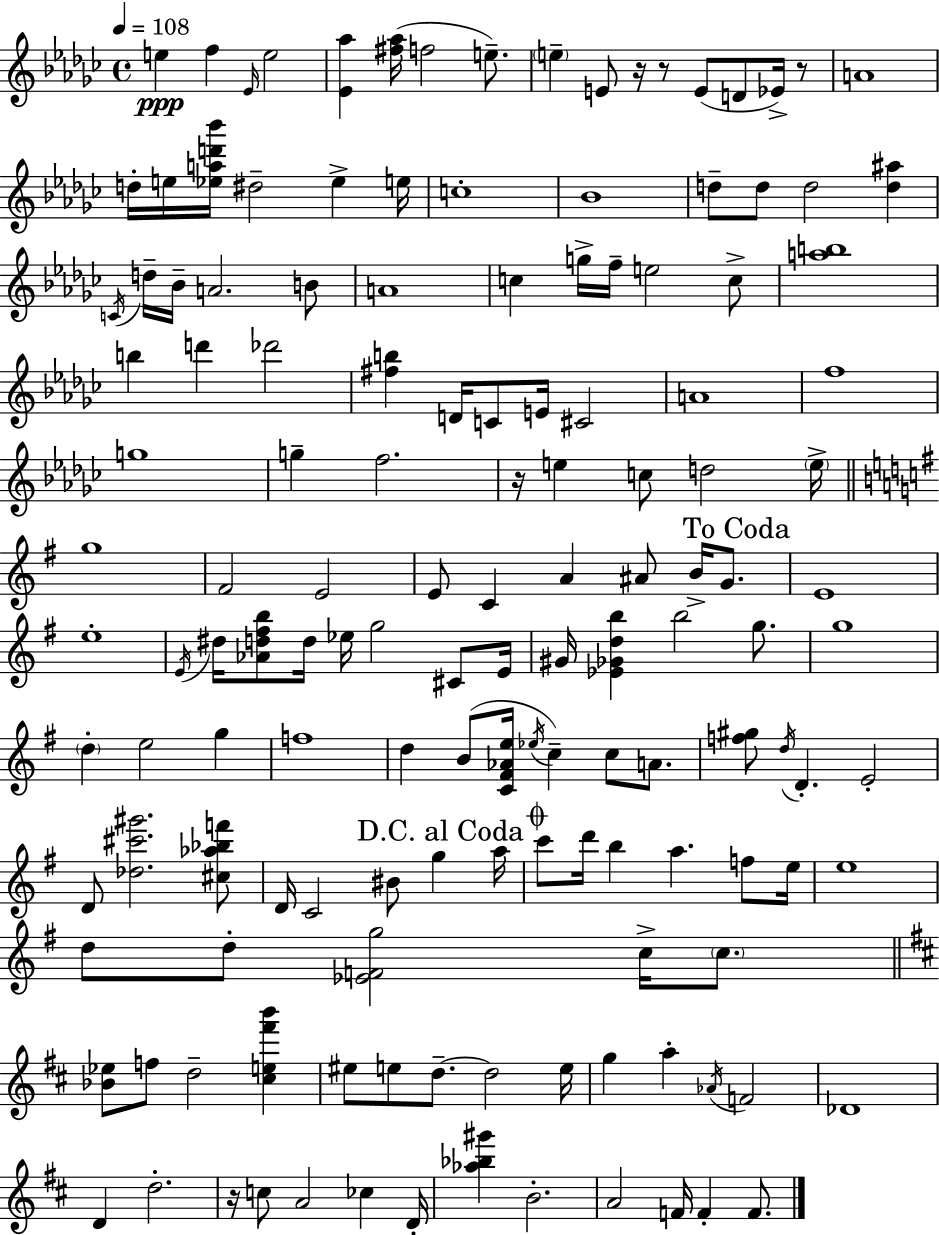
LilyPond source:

{
  \clef treble
  \time 4/4
  \defaultTimeSignature
  \key ees \minor
  \tempo 4 = 108
  e''4\ppp f''4 \grace { ees'16 } e''2 | <ees' aes''>4 <fis'' aes''>16( f''2 e''8.--) | \parenthesize e''4-- e'8 r16 r8 e'8( d'8 ees'16->) r8 | a'1 | \break d''16-. e''16 <ees'' a'' d''' bes'''>16 dis''2-- ees''4-> e''16 | c''1-. | bes'1 | d''8-- d''8 d''2 <d'' ais''>4 | \break \acciaccatura { c'16 } d''16-- bes'16-- a'2. b'8 | a'1 | c''4 g''16-> f''16-- e''2 c''8-> | <a'' b''>1 | \break b''4 d'''4 des'''2 | <fis'' b''>4 d'16 c'8 e'16 cis'2 | a'1 | f''1 | \break g''1 | g''4-- f''2. | r16 e''4 c''8 d''2 \parenthesize e''16-> | \bar "||" \break \key e \minor g''1 | fis'2 e'2 | e'8 c'4 a'4 ais'8 b'16-> g'8. | \once \override Score.RehearsalMark.break-visibility = #begin-of-line-invisible \once \override Score.RehearsalMark.self-alignment-X = #RIGHT \mark "To Coda" e'1 | \break e''1-. | \acciaccatura { e'16 } dis''16 <aes' d'' fis'' b''>8 d''16 ees''16 g''2 cis'8 e'16 | gis'16 <ees' ges' d'' b''>4 b''2 g''8. | g''1 | \break \parenthesize d''4-. e''2 g''4 | f''1 | d''4 b'8( <c' fis' aes' e''>16 \acciaccatura { ees''16 } c''4--) c''8 a'8. | <f'' gis''>8 \acciaccatura { d''16 } d'4.-. e'2-. | \break d'8 <des'' cis''' gis'''>2. <cis'' aes'' bes'' f'''>8 | d'16 c'2 bis'8 g''4 a''16 | \once \override Score.RehearsalMark.break-visibility = #begin-of-line-invisible \once \override Score.RehearsalMark.self-alignment-X = #RIGHT \mark "D.C. al Coda" <>^\markup { \musicglyph "scripts.coda" } c'''8 d'''16 b''4 a''4. f''8 e''16 | e''1 | \break d''8 d''8-. <ees' f' g''>2 c''16-> \parenthesize c''8. | \bar "||" \break \key d \major <bes' ees''>8 f''8 d''2-- <cis'' e'' fis''' b'''>4 | eis''8 e''8 d''8.--~ d''2 e''16 | g''4 a''4-. \acciaccatura { aes'16 } f'2 | des'1 | \break d'4 d''2.-. | r16 c''8 a'2 ces''4 d'16-. | <aes'' bes'' gis'''>4 b'2.-. | a'2 f'16 f'4-. f'8. | \break \bar "|."
}